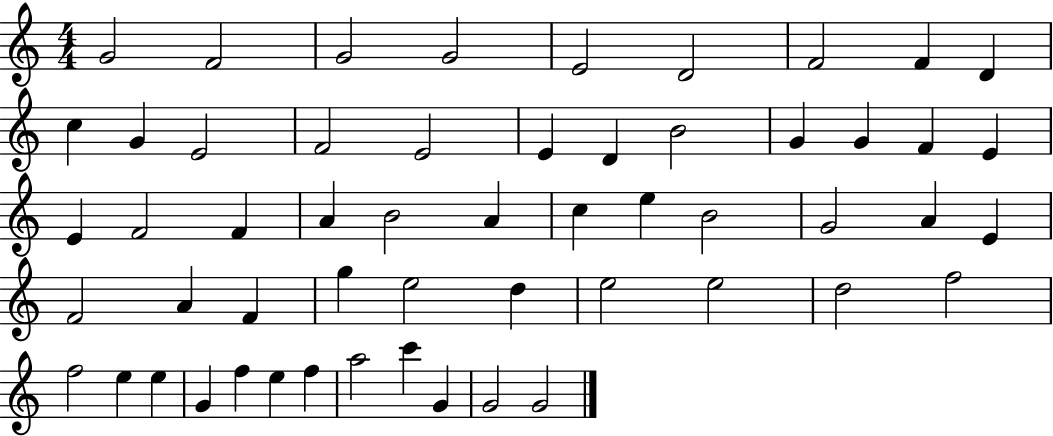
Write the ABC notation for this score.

X:1
T:
M:4/4
L:1/8
K:C
G4 F4 | G4 G4 | E4 D4 | F4 F2 D2 |
c2 G2 E4 | F4 E4 | E2 D2 B4 | G2 G2 F2 E2 |
E2 F4 F2 | A2 B4 A2 | c2 e2 B4 | G4 A2 E2 |
F4 A2 F2 | g2 e4 d2 | e4 e4 | d4 f4 |
f4 e2 e2 | G2 f2 e2 f2 | a4 c'2 G2 | G4 G4 |]